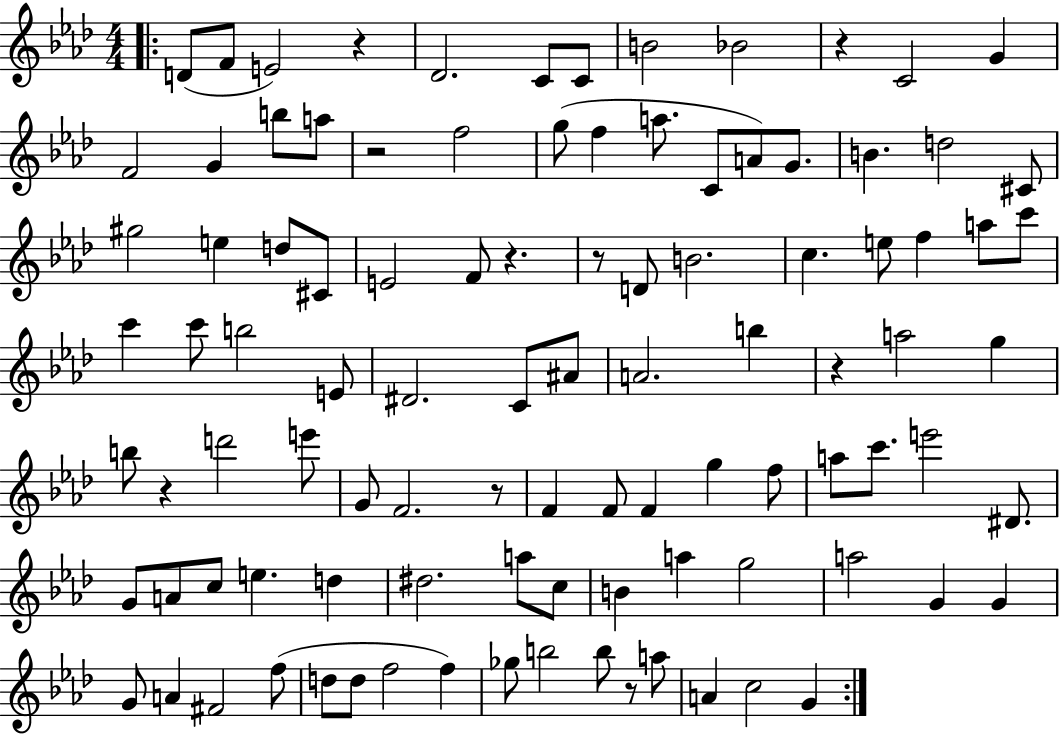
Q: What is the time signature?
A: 4/4